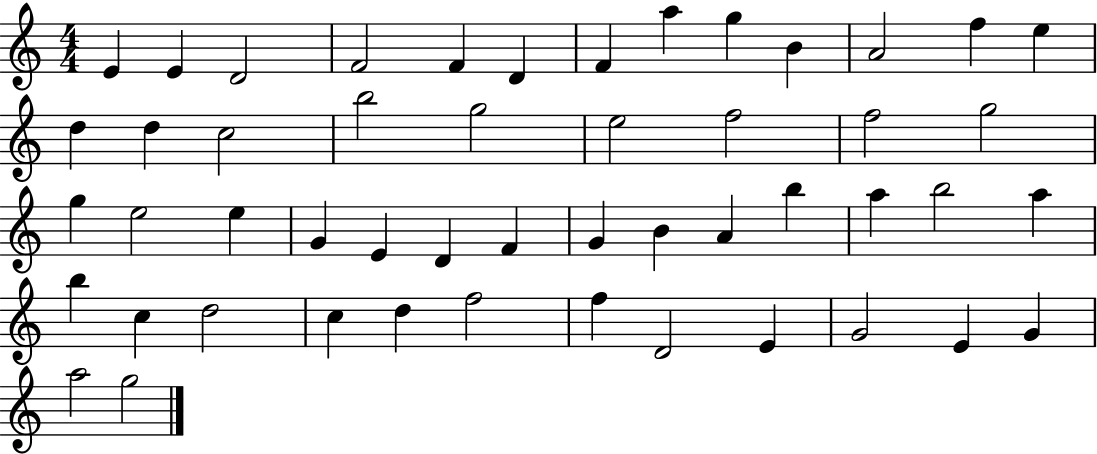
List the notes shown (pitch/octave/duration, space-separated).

E4/q E4/q D4/h F4/h F4/q D4/q F4/q A5/q G5/q B4/q A4/h F5/q E5/q D5/q D5/q C5/h B5/h G5/h E5/h F5/h F5/h G5/h G5/q E5/h E5/q G4/q E4/q D4/q F4/q G4/q B4/q A4/q B5/q A5/q B5/h A5/q B5/q C5/q D5/h C5/q D5/q F5/h F5/q D4/h E4/q G4/h E4/q G4/q A5/h G5/h